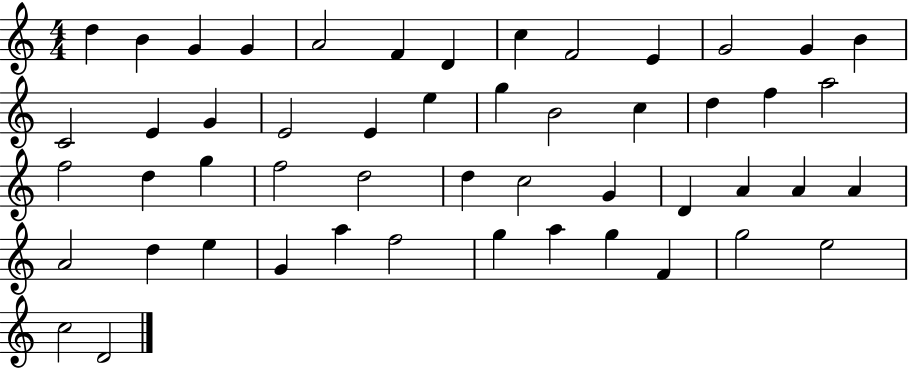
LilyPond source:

{
  \clef treble
  \numericTimeSignature
  \time 4/4
  \key c \major
  d''4 b'4 g'4 g'4 | a'2 f'4 d'4 | c''4 f'2 e'4 | g'2 g'4 b'4 | \break c'2 e'4 g'4 | e'2 e'4 e''4 | g''4 b'2 c''4 | d''4 f''4 a''2 | \break f''2 d''4 g''4 | f''2 d''2 | d''4 c''2 g'4 | d'4 a'4 a'4 a'4 | \break a'2 d''4 e''4 | g'4 a''4 f''2 | g''4 a''4 g''4 f'4 | g''2 e''2 | \break c''2 d'2 | \bar "|."
}